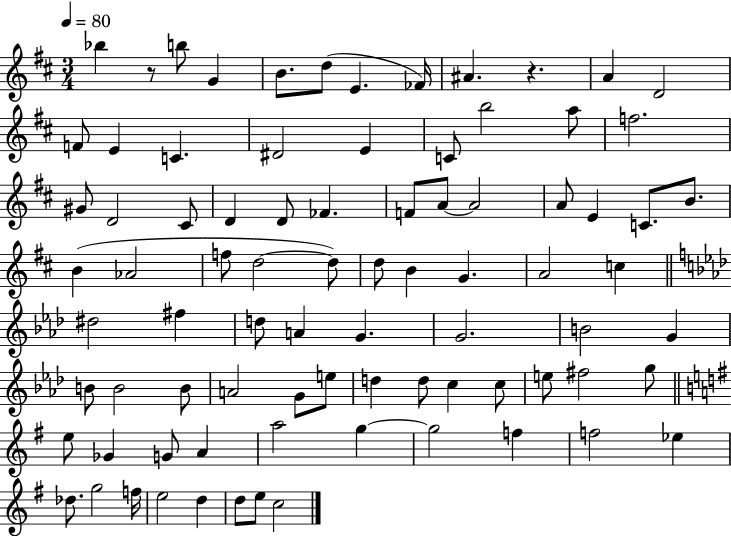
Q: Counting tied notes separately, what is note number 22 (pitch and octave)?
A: C#4